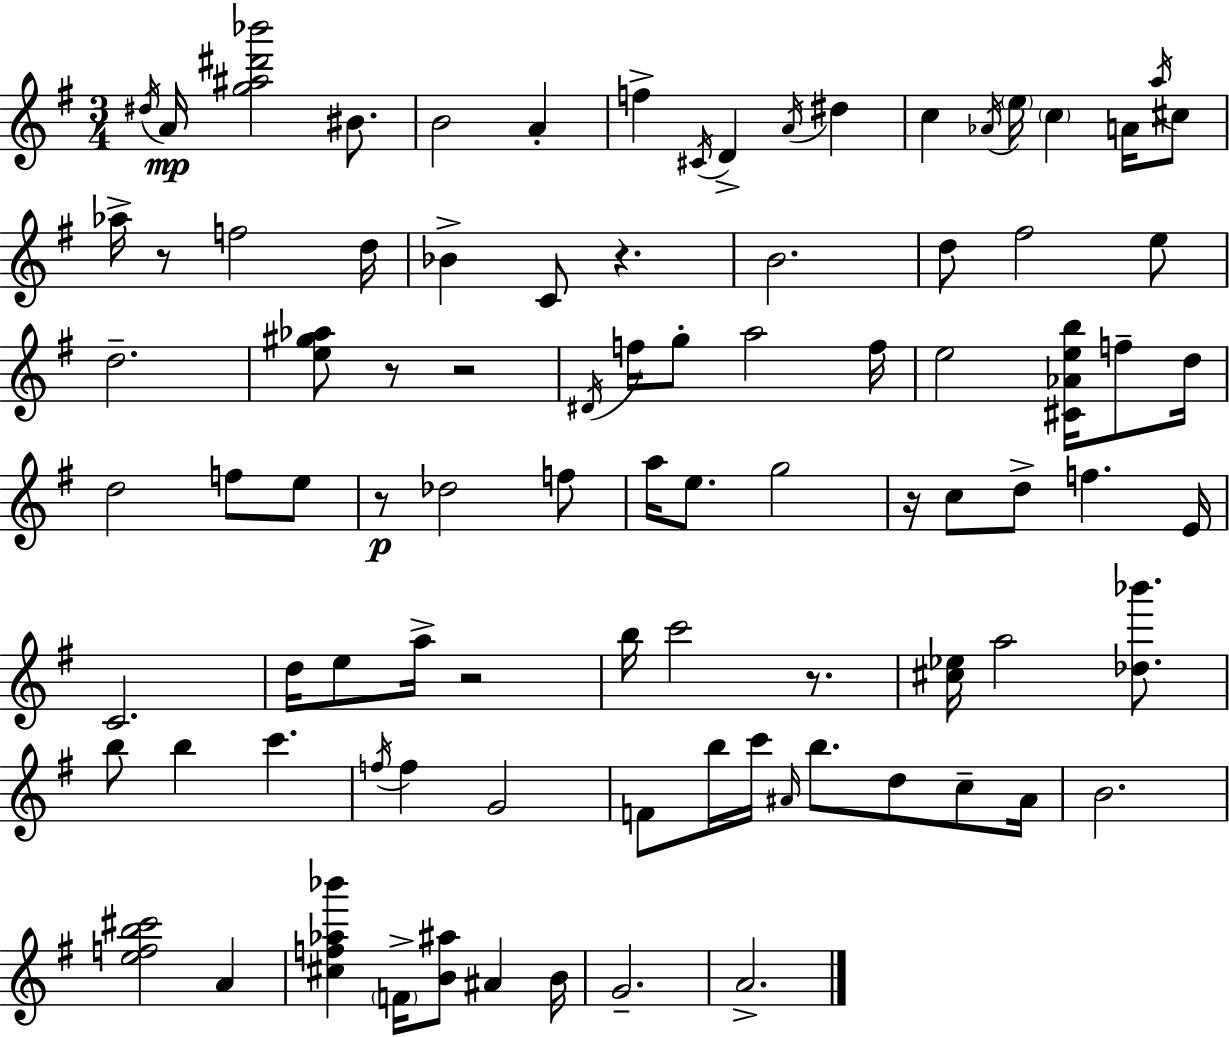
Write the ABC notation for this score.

X:1
T:
M:3/4
L:1/8
K:Em
{/^d/2} !mp!A/2 [g^a^d'_b']4 ^B3/2 | B4 .A2 | !accent!=f2 {/^C/2} !accent!D2 {/A/2} ^d2 | c2 {/_A/2} e/2 c2 =A/2 {/=a/2} ^c |
!accent!_a/2 z =f4 d/2 | !accent!_B2 C z3 | B6 | d f4 e |
!tenuto!d6 | [e^g_a] z z4 | {/^D/2} =f/2 .g a4 =f/2 | e4 [^C_Aeb]/2 !tenuto!=f d/2 |
d4 =f e | !p!z _d4 =f | a/2 e3/2 g4 | z/2 c !accent!d =f3 E/2 |
C6 | d/2 e !accent!a/2 z4 | b/2 c'4 z3/2 | [^c_e]/2 a4 [_d_b']3/2 |
b b2 c'3 | {/=f/2} =f2 G4 | =F b/2 c'/2 {^A/2} b3/2 d !tenuto!c ^A/2 | B6 |
[e=fb^c']4 A2 | [^c=f_a_b']2 !accent!=F/2 [=B^a] ^A2 =B/2 | !tenuto!G6 | !accent!A6 |]